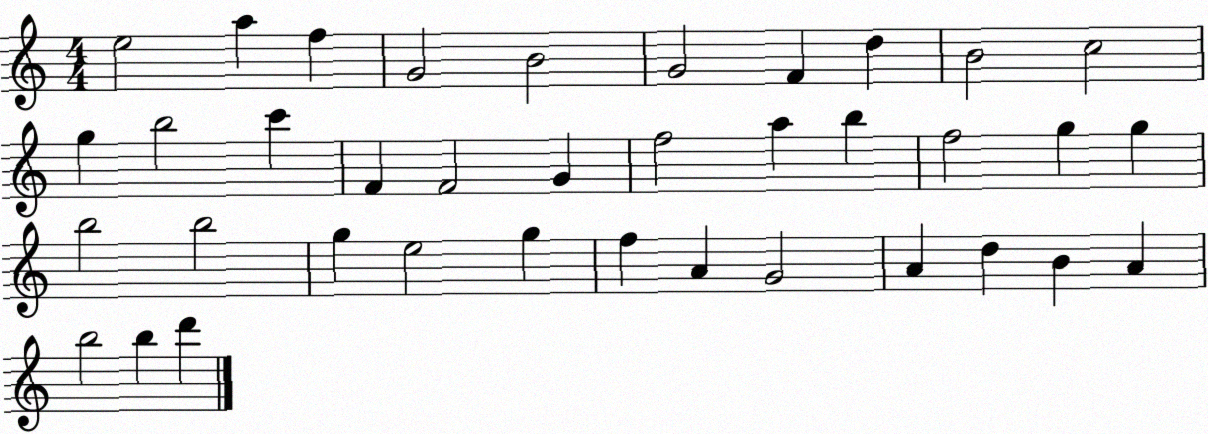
X:1
T:
M:4/4
L:1/8
K:C
e4 a2 f2 | G4 B4 | G4 F2 d2 | B4 c4 |
g2 b4 c'2 | F2 F4 G2 | f4 a2 b2 | f4 g2 g2 |
b4 b4 | g2 e4 g2 | f2 A2 G4 | A2 d2 B2 A2 |
b4 b2 d'2 |]